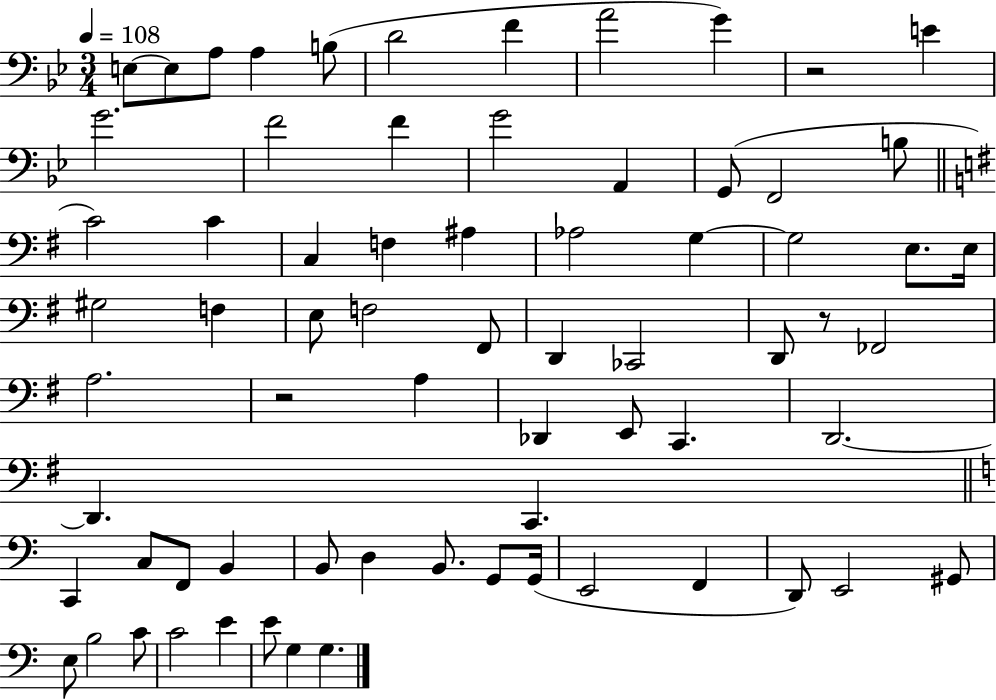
{
  \clef bass
  \numericTimeSignature
  \time 3/4
  \key bes \major
  \tempo 4 = 108
  e8~ e8 a8 a4 b8( | d'2 f'4 | a'2 g'4) | r2 e'4 | \break g'2. | f'2 f'4 | g'2 a,4 | g,8( f,2 b8 | \break \bar "||" \break \key g \major c'2) c'4 | c4 f4 ais4 | aes2 g4~ | g2 e8. e16 | \break gis2 f4 | e8 f2 fis,8 | d,4 ces,2 | d,8 r8 fes,2 | \break a2. | r2 a4 | des,4 e,8 c,4. | d,2.~ | \break d,4. c,4. | \bar "||" \break \key a \minor c,4 c8 f,8 b,4 | b,8 d4 b,8. g,8 g,16( | e,2 f,4 | d,8) e,2 gis,8 | \break e8 b2 c'8 | c'2 e'4 | e'8 g4 g4. | \bar "|."
}